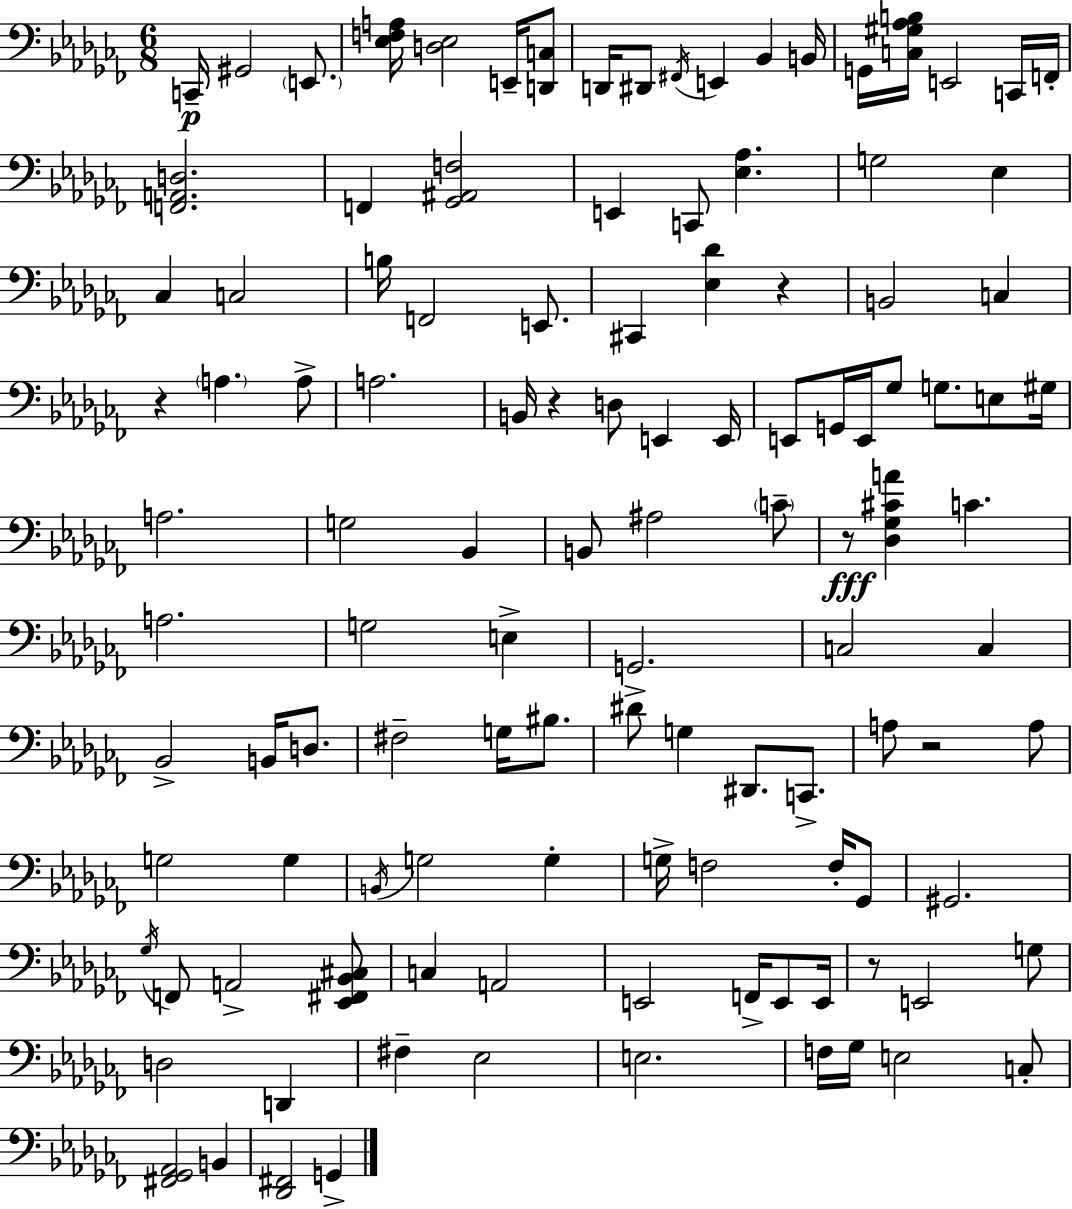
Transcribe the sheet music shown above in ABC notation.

X:1
T:
M:6/8
L:1/8
K:Abm clef=bass
!p!!tenuto!=C,,/2 ^G,,4 =E,,3/2 | [E,=F,=A,]/2 [=D,E,]4 !tenuto!=E,,/2 [=D,,=C,] | =D,,/2 ^D,, {/^F,,/2} =E,,2 B,,2 =B,,/2 | =G,,/2 [=C,^G,A,=B,]/2 =E,,4 =C,,/2 .=F,,/2 |
[=F,,=A,,=D,]6 | =F,,2 [G,,^A,,=F,]4 | =E,,2 =C,, [_E,A,]3 | =G,4 E,2 |
C,2 =C,4 | =B,/2 =F,,4 =E,,3/2 | ^C,,2 [E,D]2 z2 | =B,,4 =C,2 |
z2 =A,3 !accent!=A, | =A,6 | =B,,/2 z2 =D, =E,,2 =E,,/2 | =E,, =G,,/2 =E,,/2 _G, =G,3/2 =E, ^G,/2 |
=A,6 | =G,4 B,,2 | =B,, ^A,4 !tenuto!=C | !fff!z [D,G,^C=A]2 =C3 |
=A,6 | =G,4 !accent!=E,2 | =G,,6 | =C,4 =C,2 |
!accent!B,,4 =B,,/2 =D,3/2 | !tenuto!^F,4 =G,/2 ^B,3/2 | !accent!^D =G,2 ^D,,3/2 !accent!=C,,3/2 | =A, z4 =A, |
=G,4 =G,2 | {/=B,,/2} =G,4 .=G,2 | !accent!=G,/2 =F,4 .=F,/2 _G,, | ^G,,6 |
{/G,/2} =F,, !accent!=A,,4 [E,,^F,,B,,^C,] | =C,2 =A,,4 | =E,,4 !accent!=F,,/2 =E,, =E,,/2 | z =E,,4 =G, |
=D,4 =D,,2 | !tenuto!^F,2 E,4 | =E,6 | =F,/2 G,/2 =E,4 .=C, |
[^F,,G,,A,,]4 =B,,2 | [D,,^F,,]4 !accent!=G,,2 |]